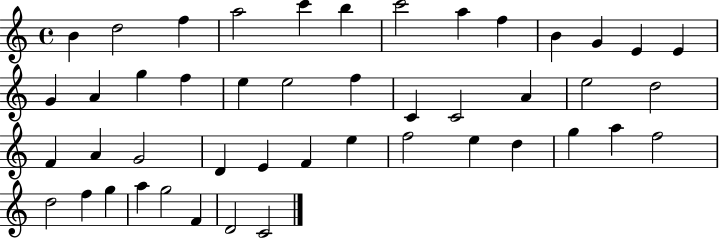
B4/q D5/h F5/q A5/h C6/q B5/q C6/h A5/q F5/q B4/q G4/q E4/q E4/q G4/q A4/q G5/q F5/q E5/q E5/h F5/q C4/q C4/h A4/q E5/h D5/h F4/q A4/q G4/h D4/q E4/q F4/q E5/q F5/h E5/q D5/q G5/q A5/q F5/h D5/h F5/q G5/q A5/q G5/h F4/q D4/h C4/h